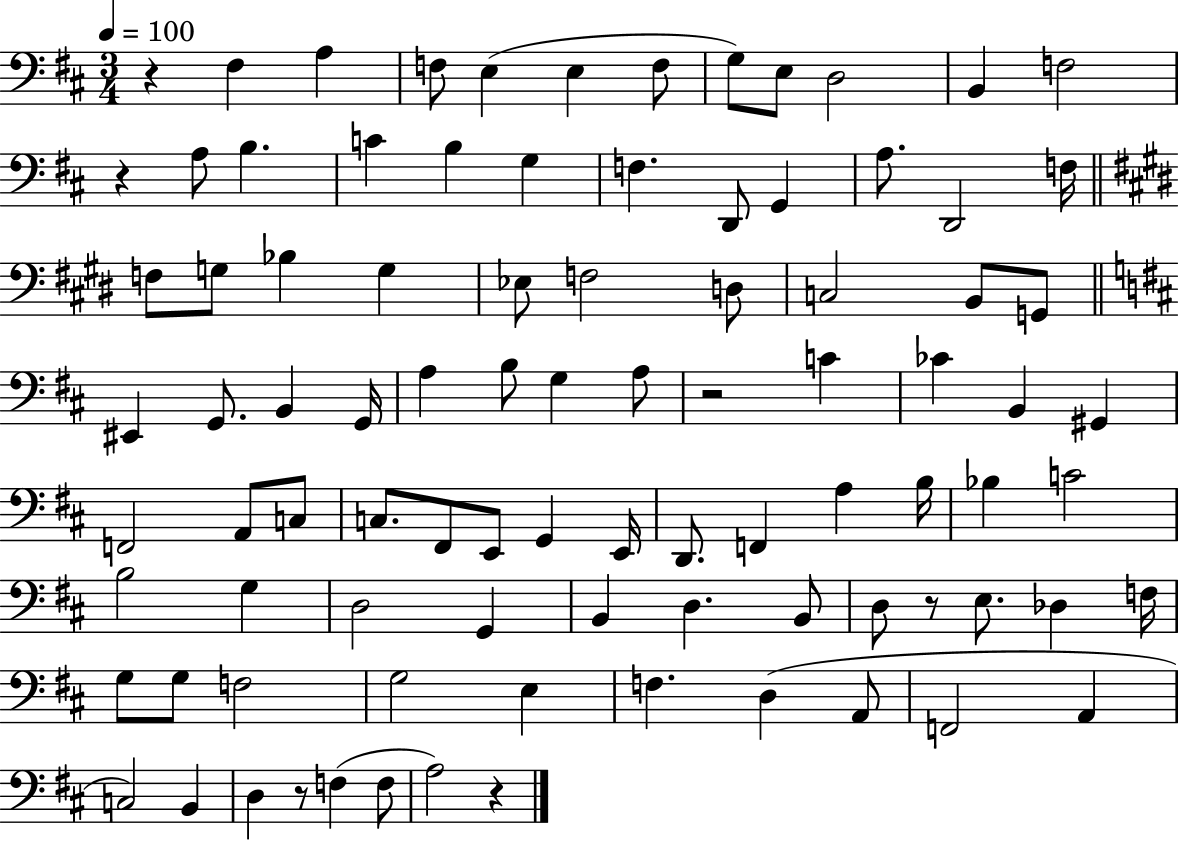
{
  \clef bass
  \numericTimeSignature
  \time 3/4
  \key d \major
  \tempo 4 = 100
  r4 fis4 a4 | f8 e4( e4 f8 | g8) e8 d2 | b,4 f2 | \break r4 a8 b4. | c'4 b4 g4 | f4. d,8 g,4 | a8. d,2 f16 | \break \bar "||" \break \key e \major f8 g8 bes4 g4 | ees8 f2 d8 | c2 b,8 g,8 | \bar "||" \break \key d \major eis,4 g,8. b,4 g,16 | a4 b8 g4 a8 | r2 c'4 | ces'4 b,4 gis,4 | \break f,2 a,8 c8 | c8. fis,8 e,8 g,4 e,16 | d,8. f,4 a4 b16 | bes4 c'2 | \break b2 g4 | d2 g,4 | b,4 d4. b,8 | d8 r8 e8. des4 f16 | \break g8 g8 f2 | g2 e4 | f4. d4( a,8 | f,2 a,4 | \break c2) b,4 | d4 r8 f4( f8 | a2) r4 | \bar "|."
}